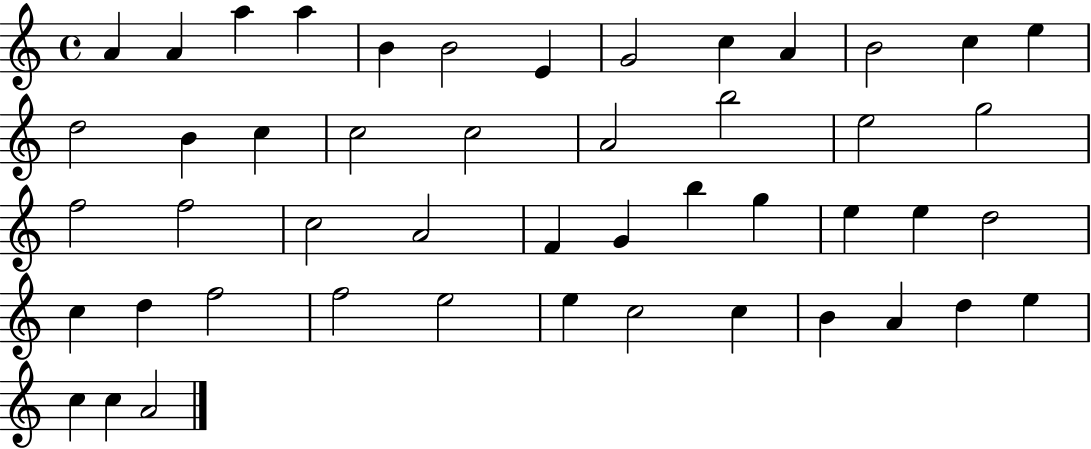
{
  \clef treble
  \time 4/4
  \defaultTimeSignature
  \key c \major
  a'4 a'4 a''4 a''4 | b'4 b'2 e'4 | g'2 c''4 a'4 | b'2 c''4 e''4 | \break d''2 b'4 c''4 | c''2 c''2 | a'2 b''2 | e''2 g''2 | \break f''2 f''2 | c''2 a'2 | f'4 g'4 b''4 g''4 | e''4 e''4 d''2 | \break c''4 d''4 f''2 | f''2 e''2 | e''4 c''2 c''4 | b'4 a'4 d''4 e''4 | \break c''4 c''4 a'2 | \bar "|."
}